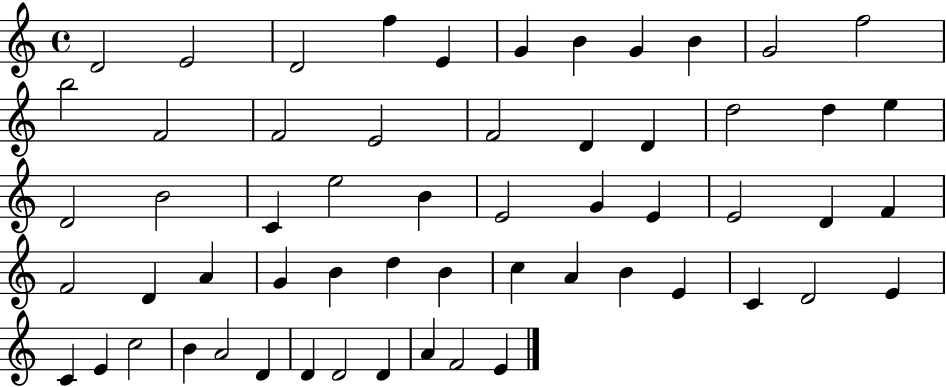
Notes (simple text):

D4/h E4/h D4/h F5/q E4/q G4/q B4/q G4/q B4/q G4/h F5/h B5/h F4/h F4/h E4/h F4/h D4/q D4/q D5/h D5/q E5/q D4/h B4/h C4/q E5/h B4/q E4/h G4/q E4/q E4/h D4/q F4/q F4/h D4/q A4/q G4/q B4/q D5/q B4/q C5/q A4/q B4/q E4/q C4/q D4/h E4/q C4/q E4/q C5/h B4/q A4/h D4/q D4/q D4/h D4/q A4/q F4/h E4/q